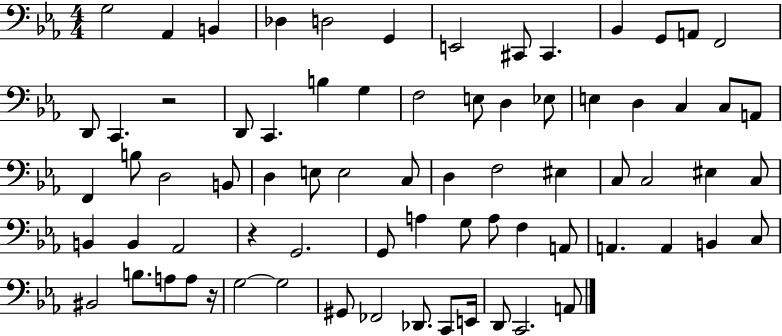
X:1
T:
M:4/4
L:1/8
K:Eb clef=bass
G,4 A,,2 =B,,2 | _D,2 =D,4 G,,2 | =E,,4 ^C,, ^C,,3 | B,,2 G,, =A,, F,,4 |
D,, C,,3 z4 | D,, C,,3 =B,2 G,2 | F,4 =E, D,2 _E, | =E,2 D,2 C,2 C, =A,, |
F,,2 =B, D,4 =B,, | D,2 =E, =E,4 C, | D,2 F,4 ^E,2 | C, C,4 ^E,2 C, |
=B,,2 =B,,2 A,,4 | z2 G,,6 | G,, =A,2 G, =A, F,2 =A,, | =A,,3 =A,,2 =B,,2 C, |
^B,,4 =B,3/2 =A, =A, z/2 | G,4- G,4 | ^G,, _F,,4 _D,,3/2 C,, =E,,/2 | D,, C,,6 =A,, |]